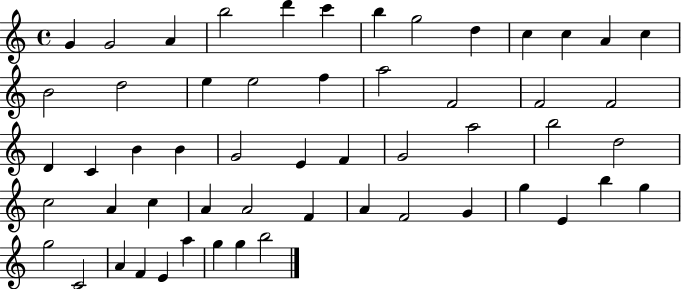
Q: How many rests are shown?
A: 0